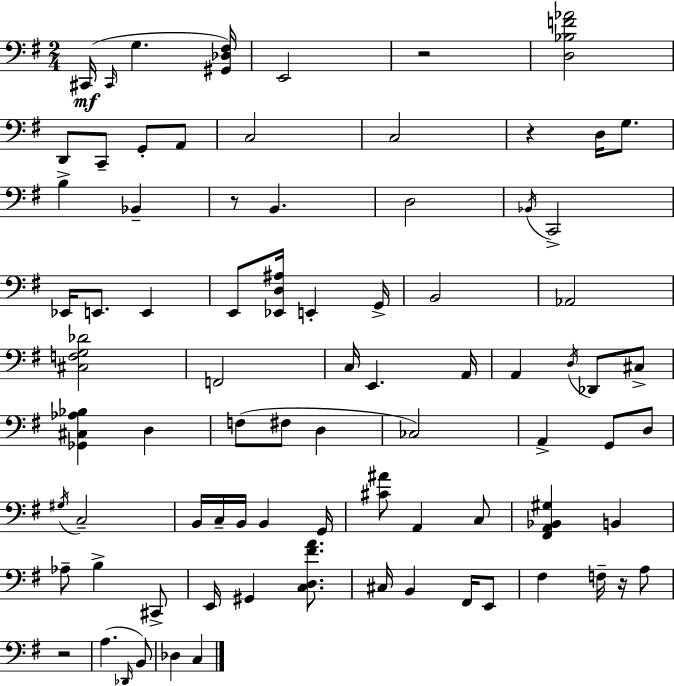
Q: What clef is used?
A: bass